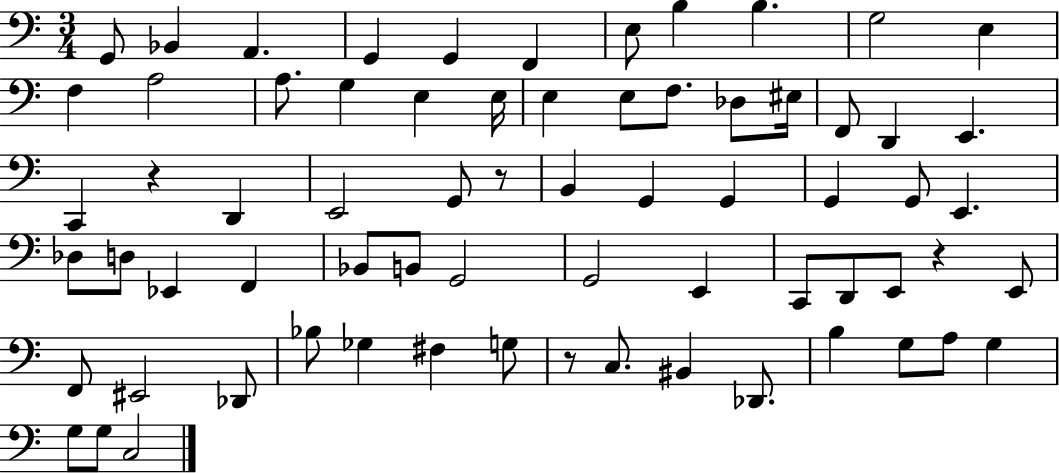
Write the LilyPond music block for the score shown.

{
  \clef bass
  \numericTimeSignature
  \time 3/4
  \key c \major
  g,8 bes,4 a,4. | g,4 g,4 f,4 | e8 b4 b4. | g2 e4 | \break f4 a2 | a8. g4 e4 e16 | e4 e8 f8. des8 eis16 | f,8 d,4 e,4. | \break c,4 r4 d,4 | e,2 g,8 r8 | b,4 g,4 g,4 | g,4 g,8 e,4. | \break des8 d8 ees,4 f,4 | bes,8 b,8 g,2 | g,2 e,4 | c,8 d,8 e,8 r4 e,8 | \break f,8 eis,2 des,8 | bes8 ges4 fis4 g8 | r8 c8. bis,4 des,8. | b4 g8 a8 g4 | \break g8 g8 c2 | \bar "|."
}